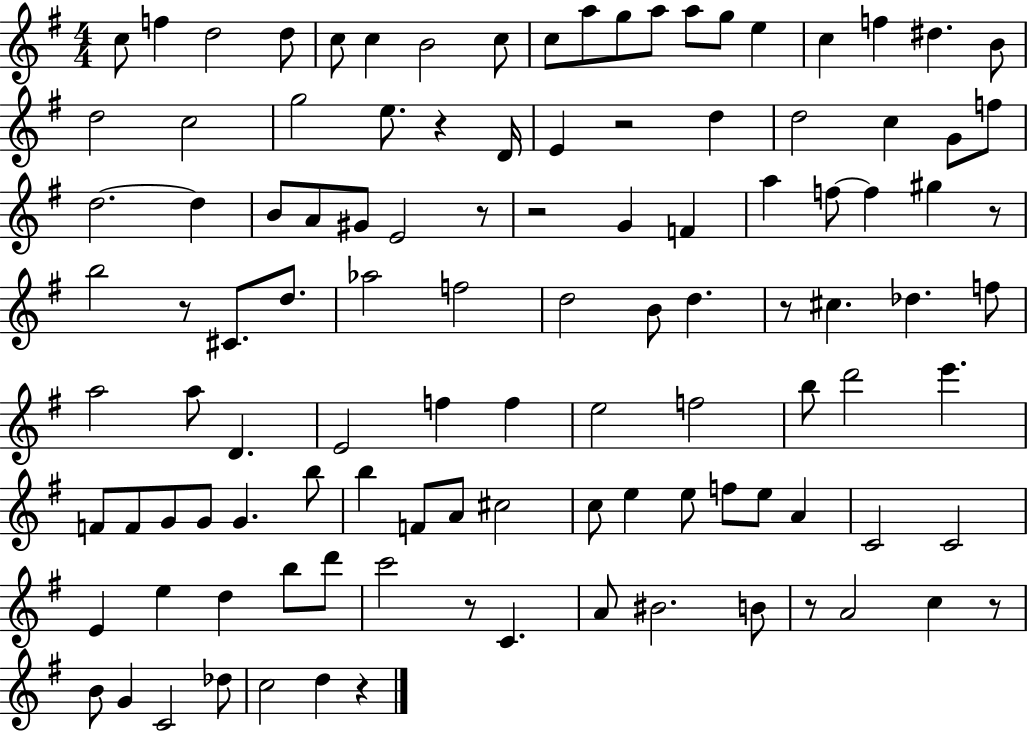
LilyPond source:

{
  \clef treble
  \numericTimeSignature
  \time 4/4
  \key g \major
  c''8 f''4 d''2 d''8 | c''8 c''4 b'2 c''8 | c''8 a''8 g''8 a''8 a''8 g''8 e''4 | c''4 f''4 dis''4. b'8 | \break d''2 c''2 | g''2 e''8. r4 d'16 | e'4 r2 d''4 | d''2 c''4 g'8 f''8 | \break d''2.~ d''4 | b'8 a'8 gis'8 e'2 r8 | r2 g'4 f'4 | a''4 f''8~ f''4 gis''4 r8 | \break b''2 r8 cis'8. d''8. | aes''2 f''2 | d''2 b'8 d''4. | r8 cis''4. des''4. f''8 | \break a''2 a''8 d'4. | e'2 f''4 f''4 | e''2 f''2 | b''8 d'''2 e'''4. | \break f'8 f'8 g'8 g'8 g'4. b''8 | b''4 f'8 a'8 cis''2 | c''8 e''4 e''8 f''8 e''8 a'4 | c'2 c'2 | \break e'4 e''4 d''4 b''8 d'''8 | c'''2 r8 c'4. | a'8 bis'2. b'8 | r8 a'2 c''4 r8 | \break b'8 g'4 c'2 des''8 | c''2 d''4 r4 | \bar "|."
}